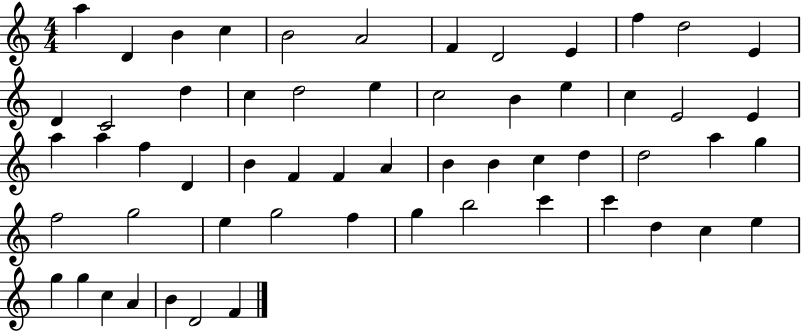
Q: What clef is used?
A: treble